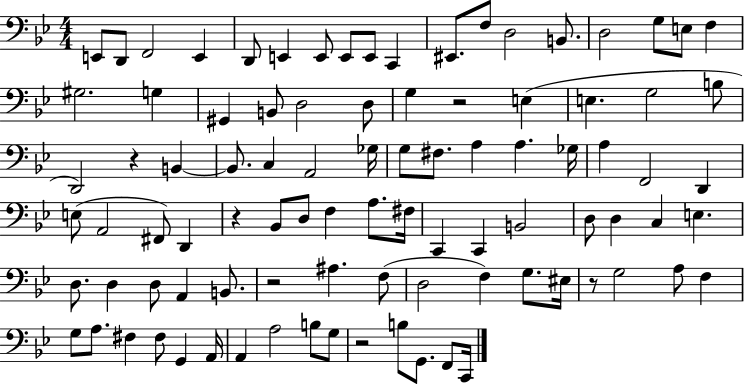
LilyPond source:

{
  \clef bass
  \numericTimeSignature
  \time 4/4
  \key bes \major
  e,8 d,8 f,2 e,4 | d,8 e,4 e,8 e,8 e,8 c,4 | eis,8. f8 d2 b,8. | d2 g8 e8 f4 | \break gis2. g4 | gis,4 b,8 d2 d8 | g4 r2 e4( | e4. g2 b8 | \break d,2) r4 b,4~ | b,8. c4 a,2 ges16 | g8 fis8. a4 a4. ges16 | a4 f,2 d,4 | \break e8( a,2 fis,8) d,4 | r4 bes,8 d8 f4 a8. fis16 | c,4 c,4 b,2 | d8 d4 c4 e4. | \break d8. d4 d8 a,4 b,8. | r2 ais4. f8( | d2 f4) g8. eis16 | r8 g2 a8 f4 | \break g8 a8. fis4 fis8 g,4 a,16 | a,4 a2 b8 g8 | r2 b8 g,8. f,8 c,16 | \bar "|."
}